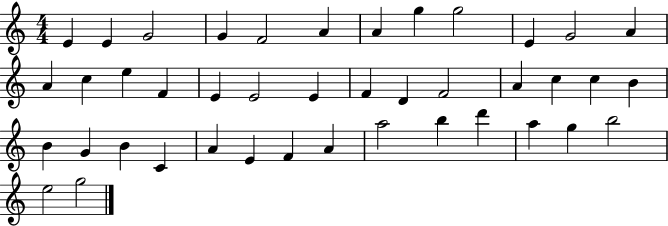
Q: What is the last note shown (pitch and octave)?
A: G5